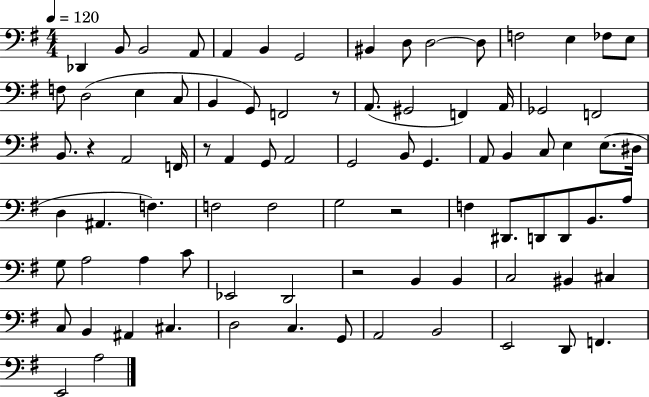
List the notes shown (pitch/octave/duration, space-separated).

Db2/q B2/e B2/h A2/e A2/q B2/q G2/h B#2/q D3/e D3/h D3/e F3/h E3/q Fb3/e E3/e F3/e D3/h E3/q C3/e B2/q G2/e F2/h R/e A2/e. G#2/h F2/q A2/s Gb2/h F2/h B2/e. R/q A2/h F2/s R/e A2/q G2/e A2/h G2/h B2/e G2/q. A2/e B2/q C3/e E3/q E3/e. D#3/s D3/q A#2/q. F3/q. F3/h F3/h G3/h R/h F3/q D#2/e. D2/e D2/e B2/e. A3/e G3/e A3/h A3/q C4/e Eb2/h D2/h R/h B2/q B2/q C3/h B#2/q C#3/q C3/e B2/q A#2/q C#3/q. D3/h C3/q. G2/e A2/h B2/h E2/h D2/e F2/q. E2/h A3/h